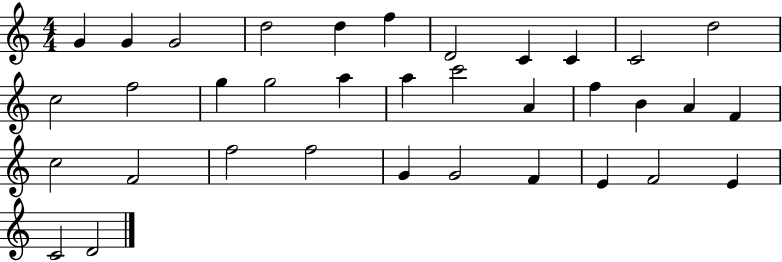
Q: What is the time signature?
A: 4/4